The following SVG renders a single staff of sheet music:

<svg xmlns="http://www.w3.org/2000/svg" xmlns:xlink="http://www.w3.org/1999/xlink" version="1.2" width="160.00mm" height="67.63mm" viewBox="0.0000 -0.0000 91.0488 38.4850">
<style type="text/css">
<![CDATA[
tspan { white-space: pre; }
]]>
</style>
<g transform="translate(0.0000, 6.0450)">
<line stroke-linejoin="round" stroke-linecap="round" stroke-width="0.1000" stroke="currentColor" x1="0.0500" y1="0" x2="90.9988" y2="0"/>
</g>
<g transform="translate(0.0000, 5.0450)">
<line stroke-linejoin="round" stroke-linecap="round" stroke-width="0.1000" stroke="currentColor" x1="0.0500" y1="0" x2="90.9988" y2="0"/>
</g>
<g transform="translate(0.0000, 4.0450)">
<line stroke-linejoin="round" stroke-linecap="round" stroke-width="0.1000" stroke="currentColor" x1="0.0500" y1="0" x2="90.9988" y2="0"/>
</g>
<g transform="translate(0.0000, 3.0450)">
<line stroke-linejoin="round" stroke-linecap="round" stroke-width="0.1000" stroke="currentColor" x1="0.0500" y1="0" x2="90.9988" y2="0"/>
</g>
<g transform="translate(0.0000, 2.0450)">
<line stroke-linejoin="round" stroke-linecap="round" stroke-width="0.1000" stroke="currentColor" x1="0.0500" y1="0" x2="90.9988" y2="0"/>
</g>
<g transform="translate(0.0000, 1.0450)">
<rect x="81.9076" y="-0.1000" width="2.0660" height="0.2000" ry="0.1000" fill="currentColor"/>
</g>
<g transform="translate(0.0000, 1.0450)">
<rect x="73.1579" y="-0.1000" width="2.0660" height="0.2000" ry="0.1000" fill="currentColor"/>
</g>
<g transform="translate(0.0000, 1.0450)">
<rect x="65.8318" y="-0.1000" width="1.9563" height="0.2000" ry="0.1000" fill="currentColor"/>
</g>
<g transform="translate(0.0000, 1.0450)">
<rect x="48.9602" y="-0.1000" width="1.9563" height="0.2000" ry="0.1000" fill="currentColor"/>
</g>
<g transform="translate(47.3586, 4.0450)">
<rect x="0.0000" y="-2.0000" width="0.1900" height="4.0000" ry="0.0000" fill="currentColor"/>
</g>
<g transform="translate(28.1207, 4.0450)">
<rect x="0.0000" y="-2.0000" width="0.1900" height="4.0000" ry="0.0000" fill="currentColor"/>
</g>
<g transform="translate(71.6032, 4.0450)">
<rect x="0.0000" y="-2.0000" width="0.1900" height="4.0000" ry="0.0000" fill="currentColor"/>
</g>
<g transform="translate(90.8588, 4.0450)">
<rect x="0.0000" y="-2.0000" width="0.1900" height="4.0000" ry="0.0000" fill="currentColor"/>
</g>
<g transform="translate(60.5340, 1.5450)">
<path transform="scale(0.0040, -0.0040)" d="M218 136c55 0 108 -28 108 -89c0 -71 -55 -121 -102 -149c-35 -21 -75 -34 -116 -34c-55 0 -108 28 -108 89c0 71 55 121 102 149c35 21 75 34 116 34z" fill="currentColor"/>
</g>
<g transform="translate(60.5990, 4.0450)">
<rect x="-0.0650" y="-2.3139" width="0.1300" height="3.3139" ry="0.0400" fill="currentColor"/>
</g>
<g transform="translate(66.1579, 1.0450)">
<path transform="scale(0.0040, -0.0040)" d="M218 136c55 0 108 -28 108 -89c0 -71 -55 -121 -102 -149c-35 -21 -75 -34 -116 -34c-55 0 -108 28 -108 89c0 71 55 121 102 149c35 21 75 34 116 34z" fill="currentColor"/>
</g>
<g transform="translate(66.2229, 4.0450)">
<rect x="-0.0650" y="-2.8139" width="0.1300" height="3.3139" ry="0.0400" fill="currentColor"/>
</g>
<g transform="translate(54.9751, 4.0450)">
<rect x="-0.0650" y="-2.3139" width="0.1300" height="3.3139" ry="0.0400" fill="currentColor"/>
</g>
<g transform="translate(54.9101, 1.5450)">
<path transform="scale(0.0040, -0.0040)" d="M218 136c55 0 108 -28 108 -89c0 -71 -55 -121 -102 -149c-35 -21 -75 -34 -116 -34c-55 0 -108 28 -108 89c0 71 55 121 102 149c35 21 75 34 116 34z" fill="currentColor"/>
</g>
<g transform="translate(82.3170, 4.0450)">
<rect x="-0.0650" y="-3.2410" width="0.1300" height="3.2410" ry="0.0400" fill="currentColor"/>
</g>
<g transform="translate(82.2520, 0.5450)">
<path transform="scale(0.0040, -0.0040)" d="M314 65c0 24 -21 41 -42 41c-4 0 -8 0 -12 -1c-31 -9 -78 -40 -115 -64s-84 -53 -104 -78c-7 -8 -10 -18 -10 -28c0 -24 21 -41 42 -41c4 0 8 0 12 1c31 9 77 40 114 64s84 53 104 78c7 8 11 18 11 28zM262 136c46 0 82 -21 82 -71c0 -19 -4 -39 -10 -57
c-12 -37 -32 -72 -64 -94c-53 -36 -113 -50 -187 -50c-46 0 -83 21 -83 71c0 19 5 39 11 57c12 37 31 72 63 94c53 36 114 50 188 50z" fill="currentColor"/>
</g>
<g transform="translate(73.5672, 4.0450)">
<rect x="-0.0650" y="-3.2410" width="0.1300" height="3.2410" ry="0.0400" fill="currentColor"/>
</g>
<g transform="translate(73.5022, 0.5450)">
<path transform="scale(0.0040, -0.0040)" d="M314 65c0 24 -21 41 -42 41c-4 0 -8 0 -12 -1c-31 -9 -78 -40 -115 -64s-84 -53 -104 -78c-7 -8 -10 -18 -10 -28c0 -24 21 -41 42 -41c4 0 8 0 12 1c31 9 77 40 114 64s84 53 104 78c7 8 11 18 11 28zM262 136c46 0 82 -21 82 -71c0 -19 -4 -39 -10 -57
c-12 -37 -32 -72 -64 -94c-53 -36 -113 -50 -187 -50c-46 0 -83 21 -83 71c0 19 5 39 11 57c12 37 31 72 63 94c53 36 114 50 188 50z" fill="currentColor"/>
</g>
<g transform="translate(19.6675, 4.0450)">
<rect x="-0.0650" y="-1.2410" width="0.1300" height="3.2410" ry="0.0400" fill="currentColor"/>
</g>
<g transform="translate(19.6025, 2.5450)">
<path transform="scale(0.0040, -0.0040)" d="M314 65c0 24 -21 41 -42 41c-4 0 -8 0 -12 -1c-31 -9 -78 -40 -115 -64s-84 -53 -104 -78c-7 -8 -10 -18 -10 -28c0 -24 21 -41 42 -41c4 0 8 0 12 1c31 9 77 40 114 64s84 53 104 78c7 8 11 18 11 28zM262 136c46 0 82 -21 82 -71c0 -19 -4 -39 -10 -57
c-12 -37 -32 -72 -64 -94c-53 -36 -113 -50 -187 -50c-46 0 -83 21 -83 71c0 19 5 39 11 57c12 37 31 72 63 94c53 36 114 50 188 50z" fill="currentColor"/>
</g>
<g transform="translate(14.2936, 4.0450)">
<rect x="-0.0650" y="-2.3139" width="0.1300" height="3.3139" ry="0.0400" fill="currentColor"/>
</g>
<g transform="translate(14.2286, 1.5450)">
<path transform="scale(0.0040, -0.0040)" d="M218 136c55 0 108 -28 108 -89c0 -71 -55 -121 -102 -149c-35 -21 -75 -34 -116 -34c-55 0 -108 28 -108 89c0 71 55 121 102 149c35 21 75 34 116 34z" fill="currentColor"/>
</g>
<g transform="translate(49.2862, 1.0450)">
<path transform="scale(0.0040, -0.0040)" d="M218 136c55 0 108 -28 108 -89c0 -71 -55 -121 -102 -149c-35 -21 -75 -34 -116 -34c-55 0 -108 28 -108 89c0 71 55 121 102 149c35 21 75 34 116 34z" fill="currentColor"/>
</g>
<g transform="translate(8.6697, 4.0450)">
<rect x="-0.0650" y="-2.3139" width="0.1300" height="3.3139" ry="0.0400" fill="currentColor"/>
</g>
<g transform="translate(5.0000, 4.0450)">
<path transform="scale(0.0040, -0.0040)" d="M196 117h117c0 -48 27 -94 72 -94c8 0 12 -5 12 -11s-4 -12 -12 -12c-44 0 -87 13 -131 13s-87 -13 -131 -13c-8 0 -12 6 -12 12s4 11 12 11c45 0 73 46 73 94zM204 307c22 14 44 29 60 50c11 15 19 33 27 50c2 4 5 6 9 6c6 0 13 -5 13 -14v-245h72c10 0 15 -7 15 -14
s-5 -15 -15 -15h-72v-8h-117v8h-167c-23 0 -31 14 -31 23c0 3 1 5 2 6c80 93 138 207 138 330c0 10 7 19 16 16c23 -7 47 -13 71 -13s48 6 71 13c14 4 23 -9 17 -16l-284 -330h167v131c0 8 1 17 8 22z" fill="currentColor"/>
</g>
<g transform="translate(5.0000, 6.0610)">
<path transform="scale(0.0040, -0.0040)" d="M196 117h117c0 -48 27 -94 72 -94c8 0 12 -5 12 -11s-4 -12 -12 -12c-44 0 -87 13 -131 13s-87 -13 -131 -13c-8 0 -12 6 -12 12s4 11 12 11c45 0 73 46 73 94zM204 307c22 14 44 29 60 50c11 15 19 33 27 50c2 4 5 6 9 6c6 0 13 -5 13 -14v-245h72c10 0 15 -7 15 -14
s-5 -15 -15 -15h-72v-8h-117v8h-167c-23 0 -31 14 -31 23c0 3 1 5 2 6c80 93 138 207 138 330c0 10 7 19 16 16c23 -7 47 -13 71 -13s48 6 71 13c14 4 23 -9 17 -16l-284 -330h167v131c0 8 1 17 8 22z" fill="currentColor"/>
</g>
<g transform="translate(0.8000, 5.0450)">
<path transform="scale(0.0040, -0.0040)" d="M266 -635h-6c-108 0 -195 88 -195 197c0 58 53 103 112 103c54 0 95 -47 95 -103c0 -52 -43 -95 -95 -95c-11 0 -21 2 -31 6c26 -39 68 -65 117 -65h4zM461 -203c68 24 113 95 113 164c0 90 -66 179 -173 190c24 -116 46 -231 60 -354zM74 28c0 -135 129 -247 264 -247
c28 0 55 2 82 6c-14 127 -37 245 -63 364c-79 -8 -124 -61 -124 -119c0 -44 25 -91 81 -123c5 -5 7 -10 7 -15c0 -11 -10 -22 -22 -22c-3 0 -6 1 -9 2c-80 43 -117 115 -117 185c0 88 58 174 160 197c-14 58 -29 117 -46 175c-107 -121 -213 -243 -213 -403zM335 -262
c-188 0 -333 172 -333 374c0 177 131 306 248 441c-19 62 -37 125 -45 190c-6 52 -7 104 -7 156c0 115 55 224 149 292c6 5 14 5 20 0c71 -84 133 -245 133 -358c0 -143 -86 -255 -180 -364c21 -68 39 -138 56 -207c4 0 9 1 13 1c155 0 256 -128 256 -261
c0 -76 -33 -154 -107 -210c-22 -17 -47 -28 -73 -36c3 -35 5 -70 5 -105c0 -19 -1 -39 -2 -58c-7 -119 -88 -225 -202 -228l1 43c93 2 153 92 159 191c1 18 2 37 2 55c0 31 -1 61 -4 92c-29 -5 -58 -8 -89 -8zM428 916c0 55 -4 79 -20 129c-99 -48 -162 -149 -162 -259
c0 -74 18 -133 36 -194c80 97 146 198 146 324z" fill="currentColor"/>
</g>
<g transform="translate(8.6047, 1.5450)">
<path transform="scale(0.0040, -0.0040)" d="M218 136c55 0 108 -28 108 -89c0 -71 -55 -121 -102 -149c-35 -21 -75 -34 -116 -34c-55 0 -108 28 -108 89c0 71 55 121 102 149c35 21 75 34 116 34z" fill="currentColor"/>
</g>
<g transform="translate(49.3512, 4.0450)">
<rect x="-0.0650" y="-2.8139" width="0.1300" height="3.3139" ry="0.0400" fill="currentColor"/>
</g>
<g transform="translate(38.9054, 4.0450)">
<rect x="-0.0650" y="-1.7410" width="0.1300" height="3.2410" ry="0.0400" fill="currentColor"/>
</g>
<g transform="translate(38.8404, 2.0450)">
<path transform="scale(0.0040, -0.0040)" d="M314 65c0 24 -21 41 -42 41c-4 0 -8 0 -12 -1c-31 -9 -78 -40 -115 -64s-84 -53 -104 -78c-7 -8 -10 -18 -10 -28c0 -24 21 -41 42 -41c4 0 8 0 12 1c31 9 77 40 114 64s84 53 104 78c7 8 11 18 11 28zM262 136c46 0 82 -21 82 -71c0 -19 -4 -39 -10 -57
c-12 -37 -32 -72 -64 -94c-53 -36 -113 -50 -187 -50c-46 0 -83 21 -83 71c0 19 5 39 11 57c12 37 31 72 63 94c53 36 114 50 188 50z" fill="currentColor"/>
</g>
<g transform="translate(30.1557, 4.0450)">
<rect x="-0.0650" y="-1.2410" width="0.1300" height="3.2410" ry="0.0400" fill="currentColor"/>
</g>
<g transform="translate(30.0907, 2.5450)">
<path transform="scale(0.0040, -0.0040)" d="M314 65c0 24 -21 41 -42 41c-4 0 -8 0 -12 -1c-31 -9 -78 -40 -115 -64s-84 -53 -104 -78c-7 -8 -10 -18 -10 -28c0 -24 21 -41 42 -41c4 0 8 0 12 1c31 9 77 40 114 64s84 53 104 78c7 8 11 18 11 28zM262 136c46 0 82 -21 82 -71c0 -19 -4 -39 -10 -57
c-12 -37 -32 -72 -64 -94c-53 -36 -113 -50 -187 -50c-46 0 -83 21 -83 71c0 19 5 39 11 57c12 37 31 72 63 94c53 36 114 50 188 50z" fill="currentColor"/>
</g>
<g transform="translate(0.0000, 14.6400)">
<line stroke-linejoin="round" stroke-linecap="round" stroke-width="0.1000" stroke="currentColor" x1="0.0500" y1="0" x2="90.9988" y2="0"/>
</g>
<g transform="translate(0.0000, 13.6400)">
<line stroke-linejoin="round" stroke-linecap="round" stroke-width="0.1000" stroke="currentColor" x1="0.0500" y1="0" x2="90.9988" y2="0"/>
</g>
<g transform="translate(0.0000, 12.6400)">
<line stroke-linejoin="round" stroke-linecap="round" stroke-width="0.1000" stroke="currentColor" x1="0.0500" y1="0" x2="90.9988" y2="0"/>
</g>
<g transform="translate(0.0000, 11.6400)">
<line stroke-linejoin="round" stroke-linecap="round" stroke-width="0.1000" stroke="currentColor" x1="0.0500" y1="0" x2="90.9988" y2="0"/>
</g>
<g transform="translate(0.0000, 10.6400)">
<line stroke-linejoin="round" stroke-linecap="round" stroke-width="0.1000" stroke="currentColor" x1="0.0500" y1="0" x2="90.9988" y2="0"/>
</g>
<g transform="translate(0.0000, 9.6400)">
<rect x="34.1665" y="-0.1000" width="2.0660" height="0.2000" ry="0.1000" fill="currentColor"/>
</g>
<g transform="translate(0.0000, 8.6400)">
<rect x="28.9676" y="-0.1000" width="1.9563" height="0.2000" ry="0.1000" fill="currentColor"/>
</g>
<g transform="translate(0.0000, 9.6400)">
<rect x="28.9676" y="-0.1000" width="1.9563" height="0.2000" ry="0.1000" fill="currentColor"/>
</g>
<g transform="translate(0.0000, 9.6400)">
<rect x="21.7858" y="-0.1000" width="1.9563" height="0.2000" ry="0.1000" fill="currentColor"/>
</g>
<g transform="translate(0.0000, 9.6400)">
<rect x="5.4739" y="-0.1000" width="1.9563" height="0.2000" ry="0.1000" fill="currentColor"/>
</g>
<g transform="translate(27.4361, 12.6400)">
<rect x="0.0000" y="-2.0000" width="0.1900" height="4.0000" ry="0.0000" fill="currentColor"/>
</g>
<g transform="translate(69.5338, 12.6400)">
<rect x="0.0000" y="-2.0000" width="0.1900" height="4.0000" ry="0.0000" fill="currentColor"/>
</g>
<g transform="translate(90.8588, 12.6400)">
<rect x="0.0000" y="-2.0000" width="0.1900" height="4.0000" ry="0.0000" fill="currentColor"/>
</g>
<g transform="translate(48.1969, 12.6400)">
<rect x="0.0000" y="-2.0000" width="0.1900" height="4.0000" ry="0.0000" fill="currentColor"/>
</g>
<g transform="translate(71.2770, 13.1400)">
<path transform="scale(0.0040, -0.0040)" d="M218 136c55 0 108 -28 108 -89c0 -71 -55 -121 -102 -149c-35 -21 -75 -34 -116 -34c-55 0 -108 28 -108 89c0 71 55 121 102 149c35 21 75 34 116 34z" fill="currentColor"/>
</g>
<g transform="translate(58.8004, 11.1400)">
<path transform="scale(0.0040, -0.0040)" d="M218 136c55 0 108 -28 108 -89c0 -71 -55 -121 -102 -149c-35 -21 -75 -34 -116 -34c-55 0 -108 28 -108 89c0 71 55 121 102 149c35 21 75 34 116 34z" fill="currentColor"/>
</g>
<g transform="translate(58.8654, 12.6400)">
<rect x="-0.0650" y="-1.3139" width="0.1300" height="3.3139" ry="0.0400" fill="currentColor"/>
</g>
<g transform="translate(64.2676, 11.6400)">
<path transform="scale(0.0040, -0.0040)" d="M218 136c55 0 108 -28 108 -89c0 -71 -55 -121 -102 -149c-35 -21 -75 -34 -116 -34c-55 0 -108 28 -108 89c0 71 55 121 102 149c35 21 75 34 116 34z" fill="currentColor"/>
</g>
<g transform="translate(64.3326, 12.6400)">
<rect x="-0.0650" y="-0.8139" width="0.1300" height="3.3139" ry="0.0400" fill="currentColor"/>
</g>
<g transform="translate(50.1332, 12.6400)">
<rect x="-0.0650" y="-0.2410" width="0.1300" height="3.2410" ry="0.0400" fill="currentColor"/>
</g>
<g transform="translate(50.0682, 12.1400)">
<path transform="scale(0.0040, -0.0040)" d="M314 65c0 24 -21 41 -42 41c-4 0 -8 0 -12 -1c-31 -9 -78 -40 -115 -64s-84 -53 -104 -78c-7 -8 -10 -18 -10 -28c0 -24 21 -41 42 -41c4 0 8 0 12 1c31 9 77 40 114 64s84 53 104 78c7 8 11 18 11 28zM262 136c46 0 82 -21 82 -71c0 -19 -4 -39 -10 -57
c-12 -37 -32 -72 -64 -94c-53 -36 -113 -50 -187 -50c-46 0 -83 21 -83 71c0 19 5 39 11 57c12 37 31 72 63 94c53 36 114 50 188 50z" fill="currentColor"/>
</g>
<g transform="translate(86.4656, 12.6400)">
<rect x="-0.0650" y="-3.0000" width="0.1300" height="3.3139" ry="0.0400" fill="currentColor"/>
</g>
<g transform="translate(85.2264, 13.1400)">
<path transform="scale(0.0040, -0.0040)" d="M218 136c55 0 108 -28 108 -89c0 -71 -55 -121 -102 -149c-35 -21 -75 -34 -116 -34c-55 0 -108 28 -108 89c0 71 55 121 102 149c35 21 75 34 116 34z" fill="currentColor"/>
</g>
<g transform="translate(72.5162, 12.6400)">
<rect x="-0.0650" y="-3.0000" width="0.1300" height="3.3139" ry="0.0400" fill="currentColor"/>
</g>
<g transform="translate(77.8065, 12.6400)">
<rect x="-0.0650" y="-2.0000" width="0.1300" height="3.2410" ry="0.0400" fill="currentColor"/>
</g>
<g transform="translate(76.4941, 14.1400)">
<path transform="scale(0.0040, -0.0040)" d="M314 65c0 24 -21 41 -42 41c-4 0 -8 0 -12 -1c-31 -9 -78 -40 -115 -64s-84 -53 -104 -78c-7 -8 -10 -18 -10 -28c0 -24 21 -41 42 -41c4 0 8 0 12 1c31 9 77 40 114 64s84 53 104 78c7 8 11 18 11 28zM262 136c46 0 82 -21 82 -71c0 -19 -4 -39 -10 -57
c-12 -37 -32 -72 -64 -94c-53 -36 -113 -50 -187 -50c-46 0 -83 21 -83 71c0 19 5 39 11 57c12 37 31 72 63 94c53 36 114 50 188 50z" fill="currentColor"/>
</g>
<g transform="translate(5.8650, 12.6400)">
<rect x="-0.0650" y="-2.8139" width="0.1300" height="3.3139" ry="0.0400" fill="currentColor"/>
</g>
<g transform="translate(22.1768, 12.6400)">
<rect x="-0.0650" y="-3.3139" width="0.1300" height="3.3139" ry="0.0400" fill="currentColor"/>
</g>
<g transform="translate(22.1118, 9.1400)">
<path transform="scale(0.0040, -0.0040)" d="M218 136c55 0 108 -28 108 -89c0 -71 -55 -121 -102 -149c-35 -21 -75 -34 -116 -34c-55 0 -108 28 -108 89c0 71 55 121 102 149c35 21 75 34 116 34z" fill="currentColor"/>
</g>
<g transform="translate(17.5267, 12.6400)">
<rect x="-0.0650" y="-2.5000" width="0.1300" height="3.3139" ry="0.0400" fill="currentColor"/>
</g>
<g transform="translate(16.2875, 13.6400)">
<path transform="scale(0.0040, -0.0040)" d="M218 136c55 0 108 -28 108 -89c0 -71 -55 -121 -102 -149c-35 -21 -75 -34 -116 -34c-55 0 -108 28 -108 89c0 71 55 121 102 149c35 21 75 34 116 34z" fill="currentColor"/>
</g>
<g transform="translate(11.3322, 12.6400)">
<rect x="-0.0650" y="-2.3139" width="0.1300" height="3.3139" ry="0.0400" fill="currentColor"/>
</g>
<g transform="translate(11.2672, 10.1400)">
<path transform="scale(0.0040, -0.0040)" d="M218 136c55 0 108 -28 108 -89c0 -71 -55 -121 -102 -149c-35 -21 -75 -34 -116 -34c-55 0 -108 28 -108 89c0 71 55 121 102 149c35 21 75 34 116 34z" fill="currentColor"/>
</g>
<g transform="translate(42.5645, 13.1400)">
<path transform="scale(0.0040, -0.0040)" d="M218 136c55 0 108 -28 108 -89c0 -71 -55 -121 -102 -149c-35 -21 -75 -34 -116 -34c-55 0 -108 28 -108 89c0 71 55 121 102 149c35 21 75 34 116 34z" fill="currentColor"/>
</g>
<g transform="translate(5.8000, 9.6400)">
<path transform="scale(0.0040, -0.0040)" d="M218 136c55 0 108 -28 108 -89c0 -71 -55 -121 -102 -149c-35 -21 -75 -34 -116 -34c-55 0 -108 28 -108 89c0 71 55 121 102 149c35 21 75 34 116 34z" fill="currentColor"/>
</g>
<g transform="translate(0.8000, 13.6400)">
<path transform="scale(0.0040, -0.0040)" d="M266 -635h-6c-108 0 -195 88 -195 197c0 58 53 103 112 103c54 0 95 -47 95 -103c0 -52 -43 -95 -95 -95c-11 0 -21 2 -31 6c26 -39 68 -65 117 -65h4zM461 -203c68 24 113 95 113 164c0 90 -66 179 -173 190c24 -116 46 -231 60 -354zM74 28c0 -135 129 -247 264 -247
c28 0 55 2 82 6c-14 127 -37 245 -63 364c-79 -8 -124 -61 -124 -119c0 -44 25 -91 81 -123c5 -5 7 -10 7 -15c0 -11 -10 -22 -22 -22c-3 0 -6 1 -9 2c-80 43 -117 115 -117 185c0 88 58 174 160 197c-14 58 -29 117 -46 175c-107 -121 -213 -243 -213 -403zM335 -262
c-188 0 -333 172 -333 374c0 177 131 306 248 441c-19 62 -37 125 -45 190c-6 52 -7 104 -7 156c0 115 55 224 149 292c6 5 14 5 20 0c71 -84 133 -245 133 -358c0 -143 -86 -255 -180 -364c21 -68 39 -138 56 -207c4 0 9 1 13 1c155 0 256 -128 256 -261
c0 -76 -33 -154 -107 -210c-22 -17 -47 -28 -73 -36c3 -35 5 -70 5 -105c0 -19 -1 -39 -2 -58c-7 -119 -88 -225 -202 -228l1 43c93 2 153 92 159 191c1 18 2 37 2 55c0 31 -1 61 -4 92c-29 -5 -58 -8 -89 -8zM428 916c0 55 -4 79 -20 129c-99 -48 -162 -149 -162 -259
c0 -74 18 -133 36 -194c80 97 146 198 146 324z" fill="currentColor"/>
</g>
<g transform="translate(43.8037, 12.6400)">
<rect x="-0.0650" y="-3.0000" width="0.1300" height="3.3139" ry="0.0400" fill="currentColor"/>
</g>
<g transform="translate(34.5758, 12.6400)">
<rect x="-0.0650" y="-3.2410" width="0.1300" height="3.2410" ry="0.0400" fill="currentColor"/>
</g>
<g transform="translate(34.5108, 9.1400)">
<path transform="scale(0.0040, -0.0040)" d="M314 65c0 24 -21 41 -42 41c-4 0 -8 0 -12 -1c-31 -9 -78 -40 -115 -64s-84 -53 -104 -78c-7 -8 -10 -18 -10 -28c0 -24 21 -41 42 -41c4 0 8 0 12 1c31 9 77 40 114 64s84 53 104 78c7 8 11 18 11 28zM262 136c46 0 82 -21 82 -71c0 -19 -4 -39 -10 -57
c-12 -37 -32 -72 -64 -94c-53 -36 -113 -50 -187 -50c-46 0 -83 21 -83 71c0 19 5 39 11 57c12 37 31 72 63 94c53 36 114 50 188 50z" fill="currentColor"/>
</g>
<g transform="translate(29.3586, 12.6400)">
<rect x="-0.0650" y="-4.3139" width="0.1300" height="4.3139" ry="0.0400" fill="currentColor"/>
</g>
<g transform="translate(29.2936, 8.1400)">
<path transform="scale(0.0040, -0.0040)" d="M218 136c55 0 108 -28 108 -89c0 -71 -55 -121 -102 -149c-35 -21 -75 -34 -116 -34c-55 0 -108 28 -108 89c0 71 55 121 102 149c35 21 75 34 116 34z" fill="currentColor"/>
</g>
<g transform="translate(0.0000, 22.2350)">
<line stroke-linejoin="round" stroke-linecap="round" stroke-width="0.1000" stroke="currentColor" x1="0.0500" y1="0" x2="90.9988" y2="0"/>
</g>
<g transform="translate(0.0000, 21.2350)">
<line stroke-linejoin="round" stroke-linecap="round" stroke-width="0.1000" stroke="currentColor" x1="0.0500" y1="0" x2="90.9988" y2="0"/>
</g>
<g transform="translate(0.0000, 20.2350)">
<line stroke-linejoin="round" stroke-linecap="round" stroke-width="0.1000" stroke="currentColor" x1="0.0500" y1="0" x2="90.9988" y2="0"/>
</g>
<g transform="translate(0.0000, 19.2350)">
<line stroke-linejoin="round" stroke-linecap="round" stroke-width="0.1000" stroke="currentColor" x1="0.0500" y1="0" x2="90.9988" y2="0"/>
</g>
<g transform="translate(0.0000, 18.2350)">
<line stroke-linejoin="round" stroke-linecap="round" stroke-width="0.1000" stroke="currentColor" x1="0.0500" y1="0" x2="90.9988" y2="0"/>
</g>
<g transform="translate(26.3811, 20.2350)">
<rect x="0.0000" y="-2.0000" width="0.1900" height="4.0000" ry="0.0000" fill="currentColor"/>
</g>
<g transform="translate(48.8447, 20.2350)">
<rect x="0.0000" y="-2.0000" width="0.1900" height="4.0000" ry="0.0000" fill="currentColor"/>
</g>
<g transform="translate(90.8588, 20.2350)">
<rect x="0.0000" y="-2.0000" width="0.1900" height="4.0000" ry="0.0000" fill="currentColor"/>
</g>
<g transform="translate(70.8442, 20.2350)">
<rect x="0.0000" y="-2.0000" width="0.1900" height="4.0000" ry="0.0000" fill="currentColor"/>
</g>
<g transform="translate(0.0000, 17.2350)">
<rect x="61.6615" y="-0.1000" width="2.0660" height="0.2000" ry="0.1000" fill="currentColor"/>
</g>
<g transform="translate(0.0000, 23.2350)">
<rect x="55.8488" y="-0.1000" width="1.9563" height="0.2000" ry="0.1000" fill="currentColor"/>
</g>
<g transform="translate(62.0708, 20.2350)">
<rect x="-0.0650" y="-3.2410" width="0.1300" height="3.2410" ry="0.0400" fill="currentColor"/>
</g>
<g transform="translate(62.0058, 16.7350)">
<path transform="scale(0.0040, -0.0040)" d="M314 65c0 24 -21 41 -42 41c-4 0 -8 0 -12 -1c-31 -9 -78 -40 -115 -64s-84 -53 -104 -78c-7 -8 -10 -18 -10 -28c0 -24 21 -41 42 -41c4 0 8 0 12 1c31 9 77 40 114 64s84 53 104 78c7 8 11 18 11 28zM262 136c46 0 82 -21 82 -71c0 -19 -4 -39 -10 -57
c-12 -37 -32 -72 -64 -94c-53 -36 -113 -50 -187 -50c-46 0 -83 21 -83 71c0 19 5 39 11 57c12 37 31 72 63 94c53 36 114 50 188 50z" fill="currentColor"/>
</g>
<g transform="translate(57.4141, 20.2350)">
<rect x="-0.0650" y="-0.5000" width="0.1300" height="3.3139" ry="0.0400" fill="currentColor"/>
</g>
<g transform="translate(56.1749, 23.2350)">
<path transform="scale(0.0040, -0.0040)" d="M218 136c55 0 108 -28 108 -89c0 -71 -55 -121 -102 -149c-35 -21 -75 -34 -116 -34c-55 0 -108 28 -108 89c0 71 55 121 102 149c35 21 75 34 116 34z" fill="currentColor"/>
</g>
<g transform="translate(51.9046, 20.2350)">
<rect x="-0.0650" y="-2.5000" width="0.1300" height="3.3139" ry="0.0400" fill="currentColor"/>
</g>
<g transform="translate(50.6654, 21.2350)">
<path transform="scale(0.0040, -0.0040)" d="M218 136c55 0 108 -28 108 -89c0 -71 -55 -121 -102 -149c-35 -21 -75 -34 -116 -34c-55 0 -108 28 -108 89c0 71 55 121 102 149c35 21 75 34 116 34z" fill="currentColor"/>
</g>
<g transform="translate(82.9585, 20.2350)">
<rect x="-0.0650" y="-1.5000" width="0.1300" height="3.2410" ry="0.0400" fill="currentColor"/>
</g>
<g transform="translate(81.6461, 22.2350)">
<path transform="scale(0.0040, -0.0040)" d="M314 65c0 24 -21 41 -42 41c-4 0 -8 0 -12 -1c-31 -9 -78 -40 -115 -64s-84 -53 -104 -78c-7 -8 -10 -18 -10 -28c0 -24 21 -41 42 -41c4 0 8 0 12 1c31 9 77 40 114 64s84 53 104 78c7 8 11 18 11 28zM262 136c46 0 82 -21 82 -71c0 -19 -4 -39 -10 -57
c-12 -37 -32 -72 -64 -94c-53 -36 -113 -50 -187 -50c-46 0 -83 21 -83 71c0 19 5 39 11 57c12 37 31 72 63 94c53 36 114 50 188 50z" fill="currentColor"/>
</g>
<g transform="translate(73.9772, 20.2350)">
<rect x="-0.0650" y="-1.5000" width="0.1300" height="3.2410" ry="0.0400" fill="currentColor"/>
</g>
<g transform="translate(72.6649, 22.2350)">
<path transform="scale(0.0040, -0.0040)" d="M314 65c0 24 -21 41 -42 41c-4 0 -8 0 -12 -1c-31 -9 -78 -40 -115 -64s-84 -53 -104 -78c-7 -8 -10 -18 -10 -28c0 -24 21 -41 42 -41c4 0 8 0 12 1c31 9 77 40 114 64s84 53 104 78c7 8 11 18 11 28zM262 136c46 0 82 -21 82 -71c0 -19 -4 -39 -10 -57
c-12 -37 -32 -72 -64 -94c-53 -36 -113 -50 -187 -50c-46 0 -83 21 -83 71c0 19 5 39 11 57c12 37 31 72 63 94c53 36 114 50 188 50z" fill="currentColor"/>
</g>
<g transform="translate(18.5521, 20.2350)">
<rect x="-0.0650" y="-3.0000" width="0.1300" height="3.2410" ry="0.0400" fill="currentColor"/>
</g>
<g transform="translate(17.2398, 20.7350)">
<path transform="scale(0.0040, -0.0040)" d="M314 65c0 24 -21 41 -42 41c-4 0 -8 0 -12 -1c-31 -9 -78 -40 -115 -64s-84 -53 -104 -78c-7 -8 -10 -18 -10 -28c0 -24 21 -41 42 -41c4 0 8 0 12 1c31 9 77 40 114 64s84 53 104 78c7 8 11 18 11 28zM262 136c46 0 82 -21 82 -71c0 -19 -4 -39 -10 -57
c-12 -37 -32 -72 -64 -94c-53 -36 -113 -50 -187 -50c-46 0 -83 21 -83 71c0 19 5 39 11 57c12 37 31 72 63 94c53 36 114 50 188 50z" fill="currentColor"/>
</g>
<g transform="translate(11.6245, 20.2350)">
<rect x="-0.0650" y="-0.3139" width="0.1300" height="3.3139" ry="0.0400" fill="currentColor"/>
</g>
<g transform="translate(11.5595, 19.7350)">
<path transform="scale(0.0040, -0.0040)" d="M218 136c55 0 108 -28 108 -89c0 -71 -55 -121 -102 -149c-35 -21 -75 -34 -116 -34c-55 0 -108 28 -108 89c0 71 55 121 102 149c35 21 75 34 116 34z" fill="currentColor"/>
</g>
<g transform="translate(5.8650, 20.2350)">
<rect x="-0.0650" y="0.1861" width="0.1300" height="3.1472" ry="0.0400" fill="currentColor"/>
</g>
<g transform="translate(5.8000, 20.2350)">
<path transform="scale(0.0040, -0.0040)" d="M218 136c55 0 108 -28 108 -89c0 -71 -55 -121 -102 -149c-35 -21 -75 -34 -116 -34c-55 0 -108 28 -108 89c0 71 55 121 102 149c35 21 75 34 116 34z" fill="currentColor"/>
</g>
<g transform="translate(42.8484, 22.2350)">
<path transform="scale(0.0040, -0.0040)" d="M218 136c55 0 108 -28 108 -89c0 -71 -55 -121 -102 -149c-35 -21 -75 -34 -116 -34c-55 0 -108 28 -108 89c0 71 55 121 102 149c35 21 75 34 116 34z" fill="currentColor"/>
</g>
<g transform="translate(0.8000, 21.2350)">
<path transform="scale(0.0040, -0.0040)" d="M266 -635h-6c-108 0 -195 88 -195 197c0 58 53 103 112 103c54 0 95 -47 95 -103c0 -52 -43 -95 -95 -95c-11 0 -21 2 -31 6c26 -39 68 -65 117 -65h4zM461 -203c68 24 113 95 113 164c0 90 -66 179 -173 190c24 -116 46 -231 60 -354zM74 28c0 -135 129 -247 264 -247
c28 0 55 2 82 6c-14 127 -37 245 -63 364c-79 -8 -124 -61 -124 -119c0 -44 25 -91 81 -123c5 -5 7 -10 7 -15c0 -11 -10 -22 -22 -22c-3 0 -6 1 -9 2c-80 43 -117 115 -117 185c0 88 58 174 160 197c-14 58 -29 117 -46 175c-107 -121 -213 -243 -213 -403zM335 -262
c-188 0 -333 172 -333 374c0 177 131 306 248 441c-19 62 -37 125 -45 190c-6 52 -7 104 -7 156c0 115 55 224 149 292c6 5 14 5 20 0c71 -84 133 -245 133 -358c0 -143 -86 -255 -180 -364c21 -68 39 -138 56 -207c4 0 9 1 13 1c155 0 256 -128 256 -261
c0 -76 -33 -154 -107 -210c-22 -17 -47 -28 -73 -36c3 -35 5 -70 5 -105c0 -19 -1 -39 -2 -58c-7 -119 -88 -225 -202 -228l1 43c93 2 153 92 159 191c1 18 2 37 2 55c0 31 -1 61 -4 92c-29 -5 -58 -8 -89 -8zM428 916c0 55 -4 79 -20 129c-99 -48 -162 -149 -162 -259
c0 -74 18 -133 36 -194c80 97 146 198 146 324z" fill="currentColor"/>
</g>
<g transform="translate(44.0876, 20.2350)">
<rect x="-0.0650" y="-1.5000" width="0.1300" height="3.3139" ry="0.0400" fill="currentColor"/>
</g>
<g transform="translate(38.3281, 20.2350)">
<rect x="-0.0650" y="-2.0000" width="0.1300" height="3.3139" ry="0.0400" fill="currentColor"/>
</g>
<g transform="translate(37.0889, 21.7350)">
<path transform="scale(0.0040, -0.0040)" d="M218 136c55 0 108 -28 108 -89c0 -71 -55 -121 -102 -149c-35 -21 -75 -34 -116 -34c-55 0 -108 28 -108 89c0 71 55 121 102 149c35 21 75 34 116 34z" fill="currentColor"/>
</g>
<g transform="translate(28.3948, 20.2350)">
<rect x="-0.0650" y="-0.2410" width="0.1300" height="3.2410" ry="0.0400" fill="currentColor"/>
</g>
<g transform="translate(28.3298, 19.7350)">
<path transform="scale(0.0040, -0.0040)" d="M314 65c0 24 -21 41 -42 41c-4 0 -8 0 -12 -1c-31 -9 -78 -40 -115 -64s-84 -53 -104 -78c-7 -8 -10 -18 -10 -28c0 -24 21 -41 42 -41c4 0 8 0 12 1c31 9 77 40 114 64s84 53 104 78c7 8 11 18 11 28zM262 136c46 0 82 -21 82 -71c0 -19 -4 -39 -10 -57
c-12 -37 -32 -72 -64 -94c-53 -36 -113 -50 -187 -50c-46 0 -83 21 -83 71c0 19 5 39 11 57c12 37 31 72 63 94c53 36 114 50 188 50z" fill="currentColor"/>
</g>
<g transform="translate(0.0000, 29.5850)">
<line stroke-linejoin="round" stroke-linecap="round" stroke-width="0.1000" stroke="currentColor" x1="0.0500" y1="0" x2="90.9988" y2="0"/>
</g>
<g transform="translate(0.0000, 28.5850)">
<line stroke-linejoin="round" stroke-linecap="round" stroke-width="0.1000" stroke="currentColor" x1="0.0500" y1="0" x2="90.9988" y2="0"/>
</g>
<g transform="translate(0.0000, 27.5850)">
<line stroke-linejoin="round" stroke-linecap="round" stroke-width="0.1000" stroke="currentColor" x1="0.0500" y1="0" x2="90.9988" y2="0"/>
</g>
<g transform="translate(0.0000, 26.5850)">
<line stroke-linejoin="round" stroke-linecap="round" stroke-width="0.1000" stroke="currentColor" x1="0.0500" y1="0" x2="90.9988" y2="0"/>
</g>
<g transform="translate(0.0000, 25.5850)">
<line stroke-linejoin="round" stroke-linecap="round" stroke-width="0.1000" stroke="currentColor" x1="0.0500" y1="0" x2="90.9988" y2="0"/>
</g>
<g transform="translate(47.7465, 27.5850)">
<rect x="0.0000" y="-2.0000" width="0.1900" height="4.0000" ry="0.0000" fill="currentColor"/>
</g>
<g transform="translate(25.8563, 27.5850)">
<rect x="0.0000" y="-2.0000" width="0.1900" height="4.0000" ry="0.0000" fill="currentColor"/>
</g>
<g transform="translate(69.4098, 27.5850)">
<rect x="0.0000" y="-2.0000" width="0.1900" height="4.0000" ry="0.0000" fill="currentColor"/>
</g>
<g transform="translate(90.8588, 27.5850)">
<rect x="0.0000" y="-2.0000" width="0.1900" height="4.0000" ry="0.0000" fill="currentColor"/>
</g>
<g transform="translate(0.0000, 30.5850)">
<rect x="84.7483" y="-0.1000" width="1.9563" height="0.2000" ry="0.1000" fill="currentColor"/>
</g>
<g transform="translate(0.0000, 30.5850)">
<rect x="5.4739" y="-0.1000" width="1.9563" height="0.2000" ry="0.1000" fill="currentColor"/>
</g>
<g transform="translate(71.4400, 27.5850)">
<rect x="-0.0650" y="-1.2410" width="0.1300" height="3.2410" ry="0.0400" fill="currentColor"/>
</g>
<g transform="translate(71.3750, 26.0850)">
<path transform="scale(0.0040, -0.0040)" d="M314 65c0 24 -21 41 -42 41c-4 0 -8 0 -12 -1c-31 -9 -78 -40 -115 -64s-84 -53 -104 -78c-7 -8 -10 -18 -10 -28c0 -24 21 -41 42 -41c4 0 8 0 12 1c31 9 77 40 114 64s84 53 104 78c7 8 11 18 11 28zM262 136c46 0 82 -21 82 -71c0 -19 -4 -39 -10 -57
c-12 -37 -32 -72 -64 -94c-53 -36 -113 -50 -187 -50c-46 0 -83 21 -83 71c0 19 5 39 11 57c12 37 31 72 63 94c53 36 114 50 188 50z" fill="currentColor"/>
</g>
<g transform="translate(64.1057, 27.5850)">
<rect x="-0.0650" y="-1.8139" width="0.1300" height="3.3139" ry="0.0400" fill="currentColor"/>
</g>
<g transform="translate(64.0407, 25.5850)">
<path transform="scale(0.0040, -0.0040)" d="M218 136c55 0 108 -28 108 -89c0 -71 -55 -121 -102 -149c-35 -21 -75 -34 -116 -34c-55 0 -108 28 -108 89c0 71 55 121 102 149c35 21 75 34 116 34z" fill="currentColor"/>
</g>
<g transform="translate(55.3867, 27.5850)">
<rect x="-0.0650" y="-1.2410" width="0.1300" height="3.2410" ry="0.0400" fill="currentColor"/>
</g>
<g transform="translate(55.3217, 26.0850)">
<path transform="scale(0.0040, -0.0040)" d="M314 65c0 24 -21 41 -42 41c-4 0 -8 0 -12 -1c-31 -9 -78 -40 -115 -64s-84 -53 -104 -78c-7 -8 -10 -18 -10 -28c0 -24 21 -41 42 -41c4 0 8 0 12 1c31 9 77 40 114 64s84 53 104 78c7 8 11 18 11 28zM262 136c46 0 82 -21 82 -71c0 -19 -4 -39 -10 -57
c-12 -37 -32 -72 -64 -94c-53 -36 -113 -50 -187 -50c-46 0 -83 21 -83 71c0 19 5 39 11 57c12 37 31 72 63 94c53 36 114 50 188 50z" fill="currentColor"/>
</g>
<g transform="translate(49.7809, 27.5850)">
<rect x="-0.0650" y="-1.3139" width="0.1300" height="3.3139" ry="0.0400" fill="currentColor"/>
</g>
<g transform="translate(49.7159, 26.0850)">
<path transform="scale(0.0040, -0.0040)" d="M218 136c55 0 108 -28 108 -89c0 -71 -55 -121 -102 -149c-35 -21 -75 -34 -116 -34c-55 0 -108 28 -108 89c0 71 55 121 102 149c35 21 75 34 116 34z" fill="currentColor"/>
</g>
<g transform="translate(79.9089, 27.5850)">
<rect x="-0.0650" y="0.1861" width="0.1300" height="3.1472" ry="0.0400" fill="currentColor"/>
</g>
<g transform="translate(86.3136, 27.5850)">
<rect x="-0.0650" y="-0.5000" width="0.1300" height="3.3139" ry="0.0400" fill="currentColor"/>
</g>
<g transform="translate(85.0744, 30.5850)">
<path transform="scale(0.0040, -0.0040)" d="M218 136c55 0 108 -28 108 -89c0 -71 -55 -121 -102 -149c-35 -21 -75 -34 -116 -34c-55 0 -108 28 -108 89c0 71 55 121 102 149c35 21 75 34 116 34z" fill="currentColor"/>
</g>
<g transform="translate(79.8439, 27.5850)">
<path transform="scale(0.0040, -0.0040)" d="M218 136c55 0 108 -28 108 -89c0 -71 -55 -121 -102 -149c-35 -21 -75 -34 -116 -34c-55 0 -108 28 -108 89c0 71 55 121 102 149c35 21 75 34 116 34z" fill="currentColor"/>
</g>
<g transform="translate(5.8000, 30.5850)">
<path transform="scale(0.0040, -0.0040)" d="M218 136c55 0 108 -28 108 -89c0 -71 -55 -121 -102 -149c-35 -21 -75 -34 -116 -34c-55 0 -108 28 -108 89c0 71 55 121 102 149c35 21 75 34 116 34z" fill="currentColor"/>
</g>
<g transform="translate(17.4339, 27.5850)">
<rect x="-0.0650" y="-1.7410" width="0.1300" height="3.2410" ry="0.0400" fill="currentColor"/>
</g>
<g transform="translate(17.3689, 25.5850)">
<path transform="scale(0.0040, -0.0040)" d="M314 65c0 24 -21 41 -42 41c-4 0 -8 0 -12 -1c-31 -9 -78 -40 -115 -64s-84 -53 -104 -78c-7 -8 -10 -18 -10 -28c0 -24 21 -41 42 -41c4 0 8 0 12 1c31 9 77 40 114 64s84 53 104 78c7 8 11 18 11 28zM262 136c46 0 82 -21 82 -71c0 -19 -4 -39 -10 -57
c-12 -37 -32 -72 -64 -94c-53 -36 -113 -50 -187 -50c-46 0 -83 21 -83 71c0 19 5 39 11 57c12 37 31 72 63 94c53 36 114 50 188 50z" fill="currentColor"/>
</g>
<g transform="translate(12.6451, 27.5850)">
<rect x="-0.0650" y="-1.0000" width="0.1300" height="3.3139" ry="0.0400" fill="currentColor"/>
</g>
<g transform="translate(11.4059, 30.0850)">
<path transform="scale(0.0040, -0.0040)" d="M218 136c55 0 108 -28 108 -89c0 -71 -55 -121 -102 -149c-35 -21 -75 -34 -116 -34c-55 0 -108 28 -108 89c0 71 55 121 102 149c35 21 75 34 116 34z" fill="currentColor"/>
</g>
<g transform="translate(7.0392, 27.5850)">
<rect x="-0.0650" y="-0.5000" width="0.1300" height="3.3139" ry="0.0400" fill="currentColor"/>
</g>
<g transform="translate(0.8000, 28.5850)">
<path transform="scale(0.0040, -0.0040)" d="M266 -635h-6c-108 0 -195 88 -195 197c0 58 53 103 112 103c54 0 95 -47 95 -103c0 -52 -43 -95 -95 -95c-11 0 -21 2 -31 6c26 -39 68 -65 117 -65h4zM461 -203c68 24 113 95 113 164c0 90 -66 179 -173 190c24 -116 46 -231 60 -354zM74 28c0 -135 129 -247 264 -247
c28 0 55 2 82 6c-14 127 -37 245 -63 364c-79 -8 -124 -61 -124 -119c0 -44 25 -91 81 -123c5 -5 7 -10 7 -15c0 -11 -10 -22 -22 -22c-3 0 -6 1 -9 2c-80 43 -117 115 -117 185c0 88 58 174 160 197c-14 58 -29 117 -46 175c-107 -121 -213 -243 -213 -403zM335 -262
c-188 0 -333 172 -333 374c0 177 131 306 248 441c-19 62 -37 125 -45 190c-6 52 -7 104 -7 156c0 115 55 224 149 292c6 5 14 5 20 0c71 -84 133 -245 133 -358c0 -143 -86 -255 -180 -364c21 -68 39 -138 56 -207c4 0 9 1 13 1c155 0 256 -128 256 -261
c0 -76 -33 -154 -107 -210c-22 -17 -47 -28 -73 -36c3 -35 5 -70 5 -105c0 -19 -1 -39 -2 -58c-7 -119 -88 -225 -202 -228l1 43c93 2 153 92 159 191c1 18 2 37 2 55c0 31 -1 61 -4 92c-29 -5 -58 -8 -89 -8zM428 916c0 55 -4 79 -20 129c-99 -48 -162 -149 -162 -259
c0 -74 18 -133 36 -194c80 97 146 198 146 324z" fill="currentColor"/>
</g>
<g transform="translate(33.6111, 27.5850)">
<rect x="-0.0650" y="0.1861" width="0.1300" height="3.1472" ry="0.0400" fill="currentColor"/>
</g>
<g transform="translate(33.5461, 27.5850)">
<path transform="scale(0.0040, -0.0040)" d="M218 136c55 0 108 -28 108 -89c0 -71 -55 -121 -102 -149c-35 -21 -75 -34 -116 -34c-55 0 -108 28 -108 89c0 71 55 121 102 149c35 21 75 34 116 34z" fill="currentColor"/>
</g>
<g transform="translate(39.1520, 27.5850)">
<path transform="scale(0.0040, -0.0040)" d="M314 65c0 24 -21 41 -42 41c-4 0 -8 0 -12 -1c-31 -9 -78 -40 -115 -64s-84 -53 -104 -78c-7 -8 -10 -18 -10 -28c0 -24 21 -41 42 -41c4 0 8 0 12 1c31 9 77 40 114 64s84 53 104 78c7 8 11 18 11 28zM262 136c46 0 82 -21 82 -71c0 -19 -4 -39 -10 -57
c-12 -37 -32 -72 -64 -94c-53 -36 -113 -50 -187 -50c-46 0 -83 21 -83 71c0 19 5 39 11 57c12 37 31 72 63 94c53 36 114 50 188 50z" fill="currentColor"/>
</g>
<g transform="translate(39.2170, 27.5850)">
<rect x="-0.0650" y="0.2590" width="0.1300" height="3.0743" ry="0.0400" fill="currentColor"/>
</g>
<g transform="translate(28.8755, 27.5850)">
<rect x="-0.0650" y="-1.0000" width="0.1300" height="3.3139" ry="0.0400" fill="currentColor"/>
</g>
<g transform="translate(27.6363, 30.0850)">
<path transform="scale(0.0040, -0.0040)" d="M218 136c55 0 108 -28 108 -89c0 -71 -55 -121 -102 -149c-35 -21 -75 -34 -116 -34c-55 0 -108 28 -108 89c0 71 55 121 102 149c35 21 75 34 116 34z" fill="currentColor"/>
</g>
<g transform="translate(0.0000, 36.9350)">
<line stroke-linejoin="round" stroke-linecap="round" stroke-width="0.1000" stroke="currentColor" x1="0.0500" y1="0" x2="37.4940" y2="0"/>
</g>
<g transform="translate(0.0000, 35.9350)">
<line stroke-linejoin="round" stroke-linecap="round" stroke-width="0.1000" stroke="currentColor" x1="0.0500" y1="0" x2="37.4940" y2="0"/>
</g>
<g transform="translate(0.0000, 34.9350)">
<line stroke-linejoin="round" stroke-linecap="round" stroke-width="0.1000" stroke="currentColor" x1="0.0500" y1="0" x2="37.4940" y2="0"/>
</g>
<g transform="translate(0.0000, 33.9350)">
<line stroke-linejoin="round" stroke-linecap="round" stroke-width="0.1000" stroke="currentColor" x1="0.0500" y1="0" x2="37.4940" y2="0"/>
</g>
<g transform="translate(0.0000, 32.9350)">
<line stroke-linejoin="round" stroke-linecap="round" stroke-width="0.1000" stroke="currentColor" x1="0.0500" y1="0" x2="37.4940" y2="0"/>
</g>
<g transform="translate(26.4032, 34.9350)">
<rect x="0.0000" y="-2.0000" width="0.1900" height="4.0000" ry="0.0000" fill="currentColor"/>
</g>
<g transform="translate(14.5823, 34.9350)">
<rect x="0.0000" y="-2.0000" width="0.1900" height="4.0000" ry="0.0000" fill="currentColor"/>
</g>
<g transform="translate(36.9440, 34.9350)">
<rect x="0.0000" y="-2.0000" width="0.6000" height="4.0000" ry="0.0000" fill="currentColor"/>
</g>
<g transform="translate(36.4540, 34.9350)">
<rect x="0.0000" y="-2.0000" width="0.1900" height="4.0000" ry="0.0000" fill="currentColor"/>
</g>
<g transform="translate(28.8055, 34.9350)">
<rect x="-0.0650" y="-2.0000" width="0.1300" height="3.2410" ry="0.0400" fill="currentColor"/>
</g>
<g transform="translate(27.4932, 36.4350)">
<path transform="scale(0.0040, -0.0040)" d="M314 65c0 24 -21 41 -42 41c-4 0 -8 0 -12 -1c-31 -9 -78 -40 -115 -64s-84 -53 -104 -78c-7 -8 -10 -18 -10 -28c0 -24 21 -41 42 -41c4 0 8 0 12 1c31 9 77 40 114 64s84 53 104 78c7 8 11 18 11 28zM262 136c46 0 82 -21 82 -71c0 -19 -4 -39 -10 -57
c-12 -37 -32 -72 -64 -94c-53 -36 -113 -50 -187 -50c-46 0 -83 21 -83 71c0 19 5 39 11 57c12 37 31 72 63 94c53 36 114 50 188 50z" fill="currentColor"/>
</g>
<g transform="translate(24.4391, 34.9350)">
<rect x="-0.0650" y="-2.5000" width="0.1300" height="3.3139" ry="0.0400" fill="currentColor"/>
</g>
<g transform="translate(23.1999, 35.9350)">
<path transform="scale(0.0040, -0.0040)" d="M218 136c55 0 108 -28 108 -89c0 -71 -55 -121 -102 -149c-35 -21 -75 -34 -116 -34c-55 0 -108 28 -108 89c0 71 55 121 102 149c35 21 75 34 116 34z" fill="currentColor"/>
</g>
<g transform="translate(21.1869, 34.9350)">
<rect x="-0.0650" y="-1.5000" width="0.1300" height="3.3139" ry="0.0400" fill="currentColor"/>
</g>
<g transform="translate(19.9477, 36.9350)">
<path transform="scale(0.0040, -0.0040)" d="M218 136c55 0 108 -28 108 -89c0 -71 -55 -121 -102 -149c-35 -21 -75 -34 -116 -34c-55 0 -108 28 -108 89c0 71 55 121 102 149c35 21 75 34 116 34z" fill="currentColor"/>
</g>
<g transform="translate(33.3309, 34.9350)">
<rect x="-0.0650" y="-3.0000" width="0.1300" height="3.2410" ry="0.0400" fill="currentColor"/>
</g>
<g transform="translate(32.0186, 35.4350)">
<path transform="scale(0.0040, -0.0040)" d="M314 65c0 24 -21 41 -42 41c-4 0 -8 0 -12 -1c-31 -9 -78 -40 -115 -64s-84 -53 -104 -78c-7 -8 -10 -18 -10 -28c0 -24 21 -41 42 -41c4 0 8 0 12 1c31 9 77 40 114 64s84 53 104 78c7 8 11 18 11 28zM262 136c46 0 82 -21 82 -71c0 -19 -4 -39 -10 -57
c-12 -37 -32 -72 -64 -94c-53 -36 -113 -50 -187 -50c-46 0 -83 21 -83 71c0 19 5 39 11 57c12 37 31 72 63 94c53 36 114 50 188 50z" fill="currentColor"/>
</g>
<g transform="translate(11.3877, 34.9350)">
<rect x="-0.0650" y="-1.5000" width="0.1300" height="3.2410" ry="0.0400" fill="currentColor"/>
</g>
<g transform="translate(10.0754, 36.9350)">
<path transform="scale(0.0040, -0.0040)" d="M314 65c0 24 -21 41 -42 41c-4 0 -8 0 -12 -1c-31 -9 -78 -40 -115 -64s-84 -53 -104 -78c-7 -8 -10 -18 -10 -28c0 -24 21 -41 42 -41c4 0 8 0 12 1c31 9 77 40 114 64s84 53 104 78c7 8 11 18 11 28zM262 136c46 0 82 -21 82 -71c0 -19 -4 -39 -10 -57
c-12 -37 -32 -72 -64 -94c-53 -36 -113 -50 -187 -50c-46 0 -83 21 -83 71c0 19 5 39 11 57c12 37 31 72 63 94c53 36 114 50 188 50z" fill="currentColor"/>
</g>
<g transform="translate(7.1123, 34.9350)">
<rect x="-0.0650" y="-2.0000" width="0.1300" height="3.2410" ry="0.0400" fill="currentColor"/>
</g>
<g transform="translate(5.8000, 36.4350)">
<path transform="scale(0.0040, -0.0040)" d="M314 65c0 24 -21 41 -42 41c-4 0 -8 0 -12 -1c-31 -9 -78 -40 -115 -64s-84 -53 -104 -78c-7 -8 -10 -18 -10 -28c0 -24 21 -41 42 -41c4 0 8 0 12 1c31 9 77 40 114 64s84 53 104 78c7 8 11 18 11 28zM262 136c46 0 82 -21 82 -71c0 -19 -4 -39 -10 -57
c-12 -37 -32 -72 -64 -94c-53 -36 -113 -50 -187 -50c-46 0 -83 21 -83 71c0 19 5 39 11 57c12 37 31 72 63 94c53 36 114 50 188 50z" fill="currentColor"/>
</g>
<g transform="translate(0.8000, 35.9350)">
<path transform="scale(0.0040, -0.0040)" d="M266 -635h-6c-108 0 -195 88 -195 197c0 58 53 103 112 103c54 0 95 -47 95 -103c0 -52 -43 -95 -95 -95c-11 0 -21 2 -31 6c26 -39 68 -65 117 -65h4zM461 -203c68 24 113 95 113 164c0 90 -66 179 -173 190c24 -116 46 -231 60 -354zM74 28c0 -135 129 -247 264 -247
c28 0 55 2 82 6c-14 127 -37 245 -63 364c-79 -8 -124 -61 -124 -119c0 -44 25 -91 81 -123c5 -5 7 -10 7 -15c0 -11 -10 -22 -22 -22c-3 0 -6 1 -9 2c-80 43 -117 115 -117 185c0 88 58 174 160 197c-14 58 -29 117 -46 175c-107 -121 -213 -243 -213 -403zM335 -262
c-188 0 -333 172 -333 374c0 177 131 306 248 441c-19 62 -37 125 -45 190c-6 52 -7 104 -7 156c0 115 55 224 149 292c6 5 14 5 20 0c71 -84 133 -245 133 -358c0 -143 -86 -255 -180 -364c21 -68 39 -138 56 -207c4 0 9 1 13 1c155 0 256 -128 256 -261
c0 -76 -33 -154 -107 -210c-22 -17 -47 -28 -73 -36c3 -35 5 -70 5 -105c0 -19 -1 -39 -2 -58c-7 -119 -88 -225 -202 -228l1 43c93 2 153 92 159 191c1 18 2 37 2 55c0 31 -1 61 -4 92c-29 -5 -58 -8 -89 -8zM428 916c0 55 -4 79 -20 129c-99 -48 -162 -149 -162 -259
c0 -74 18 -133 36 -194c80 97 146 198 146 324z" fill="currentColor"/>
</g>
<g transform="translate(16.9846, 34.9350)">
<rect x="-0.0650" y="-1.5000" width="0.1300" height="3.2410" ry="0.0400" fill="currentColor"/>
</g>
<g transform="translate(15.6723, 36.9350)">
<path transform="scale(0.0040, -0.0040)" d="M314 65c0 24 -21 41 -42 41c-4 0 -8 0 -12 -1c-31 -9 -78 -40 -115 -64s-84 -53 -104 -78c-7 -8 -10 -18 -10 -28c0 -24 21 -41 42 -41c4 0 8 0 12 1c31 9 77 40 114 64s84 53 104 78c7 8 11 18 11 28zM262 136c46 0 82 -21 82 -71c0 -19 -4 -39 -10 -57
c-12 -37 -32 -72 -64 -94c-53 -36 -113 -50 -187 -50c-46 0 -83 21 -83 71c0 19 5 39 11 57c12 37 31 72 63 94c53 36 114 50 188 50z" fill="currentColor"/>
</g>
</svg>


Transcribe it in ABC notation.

X:1
T:
M:4/4
L:1/8
K:C
g2 g2 e4 | e4 f4 | a2 g2 g2 a2 | b4 b4 |
a2 g2 G2 b2 | d'2 b4 A2 | c4 e2 d2 | A2 F4 A2 |
B2 c2 A4 | c4 F2 E2 | G2 C2 b4 | E4 E4 |
C2 D2 f4 | D2 B2 B4 | e2 e4 f2 | e4 B2 C2 |
F4 E4 | E4 E2 G2 | F4 A4 |]